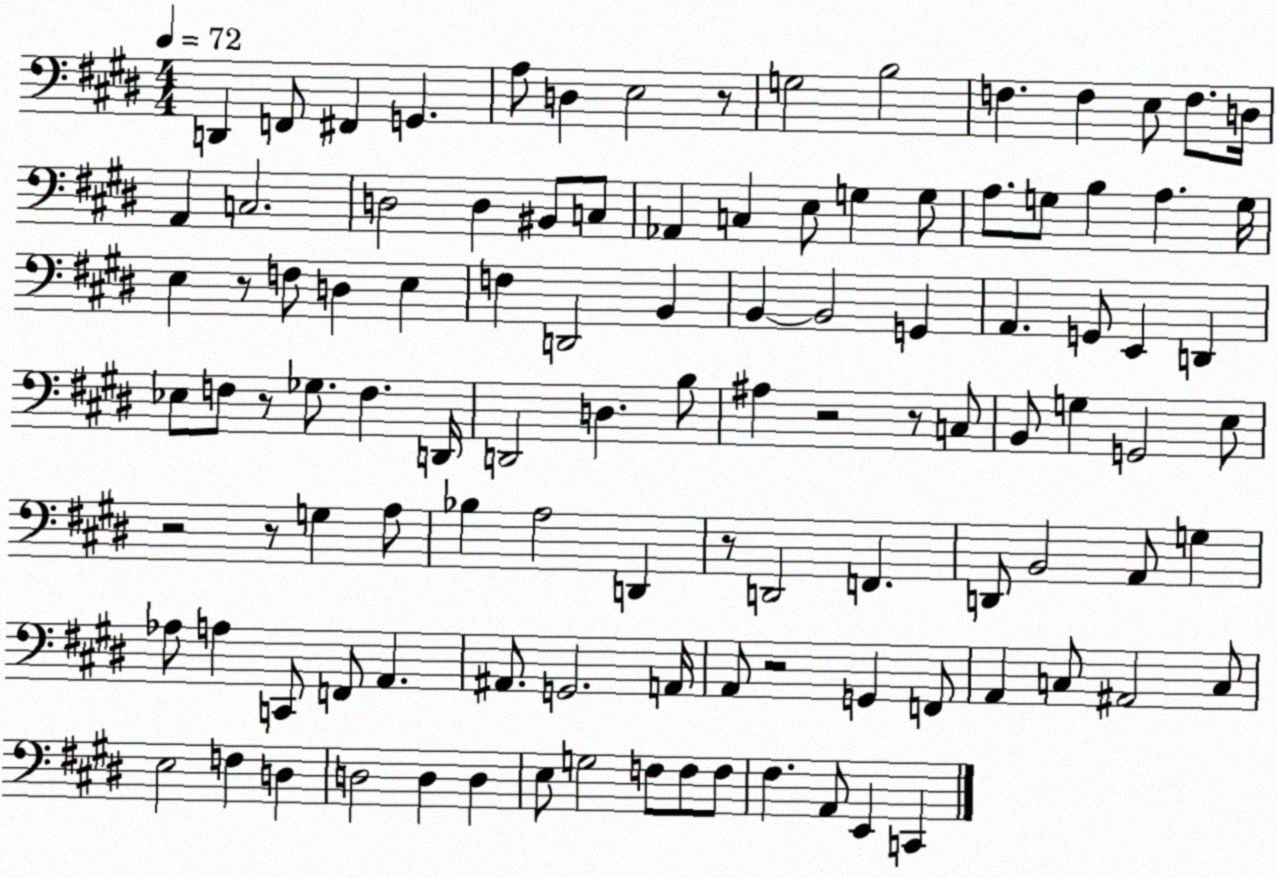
X:1
T:
M:4/4
L:1/8
Q:1/4=72
K:E clef=bass
=D,,2 =F,, ^F,,2 =G,,3 | A, =D,2 E,4 z | =G,4 B,4 | =F,3 =F,2 E, =F,3/2 =D,/2 |
A,,2 =C,6 | =D,4 =D,2 ^B,, =C, | _A,,2 =C,2 E, =G,2 =G, | A,3/2 =G, B,2 A,3 =G,/2 |
E,2 z =F, =D,2 E,2 | =F,2 =D,,4 B,,2 | B,,2- B,,4 =G,,2 | A,,3 =G,, E,,2 =D,,2 |
_E, =F, z _G,3/2 =F,3 =D,,/2 | =D,,4 =D,3 B, | ^A,2 z4 z =C, | B,, =G,2 =G,,4 E, |
z4 z =G,2 A, | _B,2 A,4 =D,,2 | z =D,,4 =F,,3 | =D,, B,,4 A,, =G,2 |
_A, =A,2 =C,, =F,, =A,,3 | ^A,,3/2 =G,,6 =A,,/2 | A,, z4 =G,,2 =F,, | A,,2 =C, ^A,,4 =C, |
E,4 =F,2 =D,2 | =D,4 =D,2 =D,2 | E, =G,4 =F, =F, =F, | F,3 A,, E,,2 =C,,2 |]